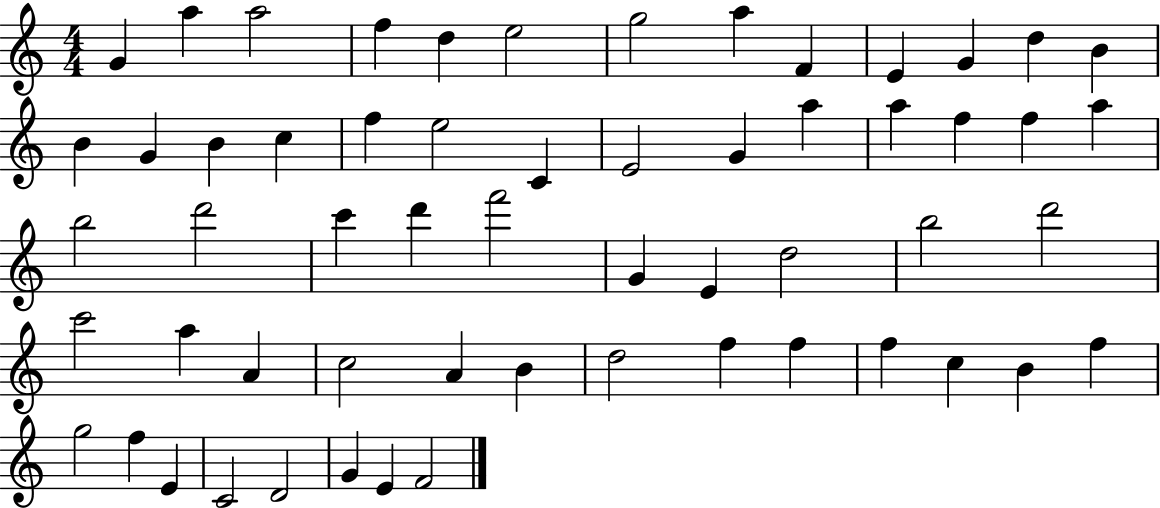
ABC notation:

X:1
T:
M:4/4
L:1/8
K:C
G2 a2 a4 | f2 d2 e4 | g4 a2 F2 | E2 G2 d2 B2 |
B2 G2 B2 c2 | f2 e4 C2 | E4 G2 a2 | a2 f2 f2 a2 |
b4 d'4 | c'2 d'2 f'4 | G2 E2 d4 | b4 d'4 |
c'4 a2 A2 | c4 A2 B2 | d4 f2 f2 | f2 c2 B2 f2 |
g4 f2 E2 | C4 D4 | G2 E2 F4 |]